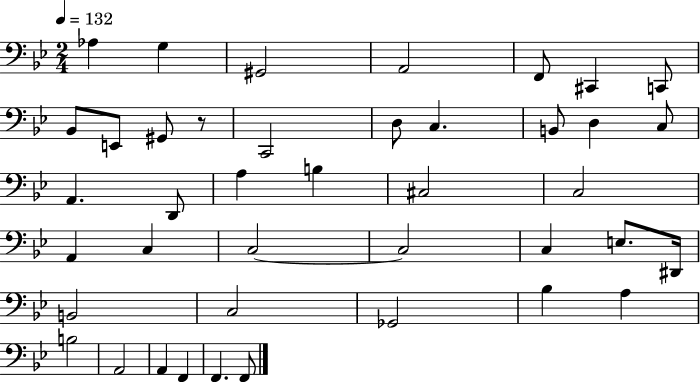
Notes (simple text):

Ab3/q G3/q G#2/h A2/h F2/e C#2/q C2/e Bb2/e E2/e G#2/e R/e C2/h D3/e C3/q. B2/e D3/q C3/e A2/q. D2/e A3/q B3/q C#3/h C3/h A2/q C3/q C3/h C3/h C3/q E3/e. D#2/s B2/h C3/h Gb2/h Bb3/q A3/q B3/h A2/h A2/q F2/q F2/q. F2/e